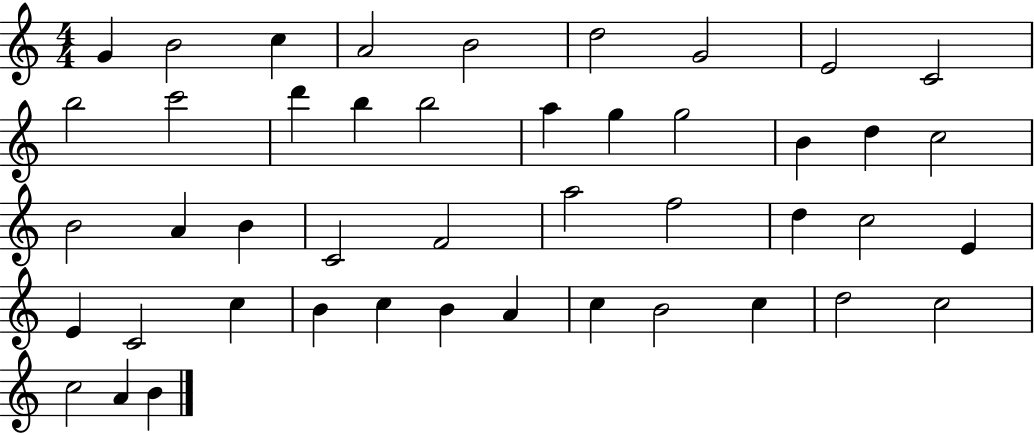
G4/q B4/h C5/q A4/h B4/h D5/h G4/h E4/h C4/h B5/h C6/h D6/q B5/q B5/h A5/q G5/q G5/h B4/q D5/q C5/h B4/h A4/q B4/q C4/h F4/h A5/h F5/h D5/q C5/h E4/q E4/q C4/h C5/q B4/q C5/q B4/q A4/q C5/q B4/h C5/q D5/h C5/h C5/h A4/q B4/q